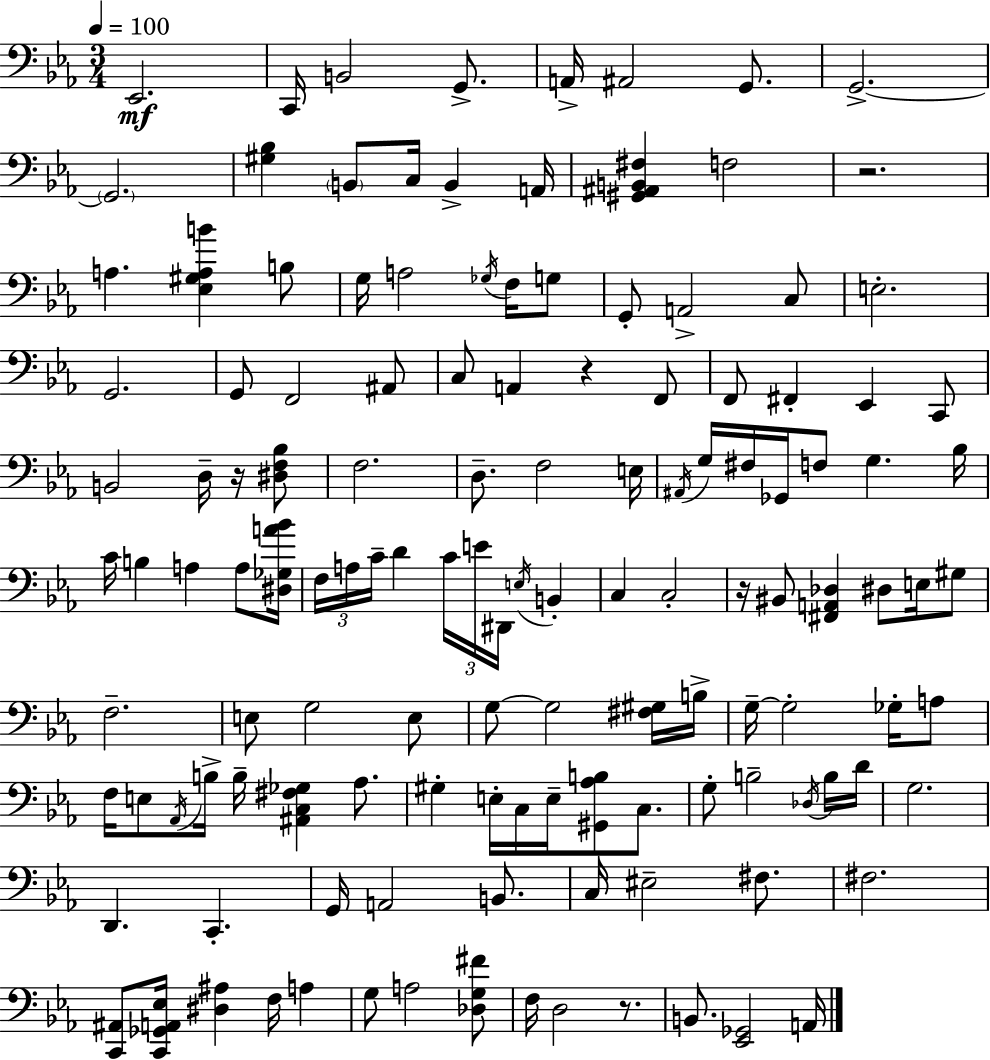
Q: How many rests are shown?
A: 5